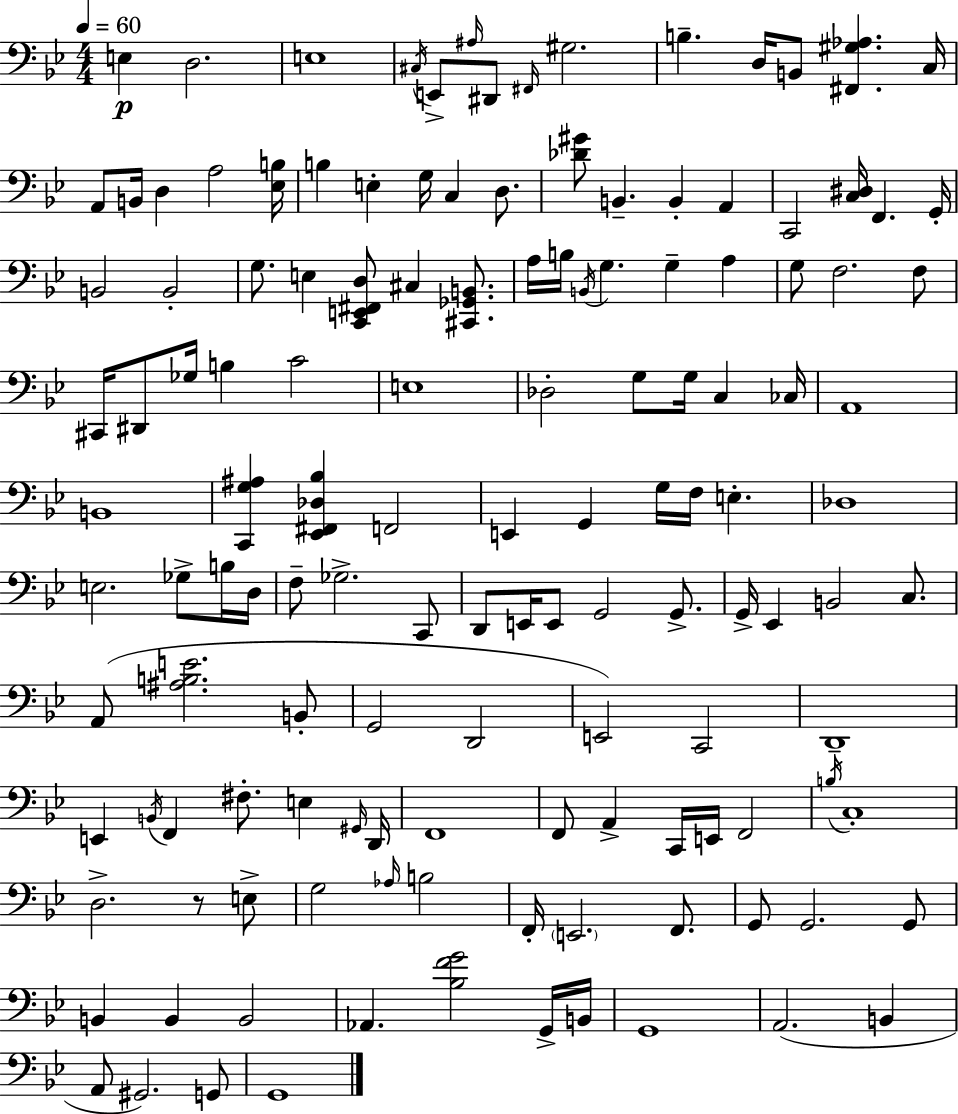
E3/q D3/h. E3/w {C#3/s} E2/e {A#3/s} D#2/e {F#2/s} G#3/h. B3/q. D3/s B2/e [F#2,G#3,Ab3]/q. C3/s A2/e B2/s D3/q A3/h [Eb3,B3]/s B3/q E3/q G3/s C3/q D3/e. [Db4,G#4]/e B2/q. B2/q A2/q C2/h [C3,D#3]/s F2/q. G2/s B2/h B2/h G3/e. E3/q [C2,E2,F#2,D3]/e C#3/q [C#2,Gb2,B2]/e. A3/s B3/s {B2/s} G3/q. G3/q A3/q G3/e F3/h. F3/e C#2/s D#2/e Gb3/s B3/q C4/h E3/w Db3/h G3/e G3/s C3/q Cb3/s A2/w B2/w [C2,G3,A#3]/q [Eb2,F#2,Db3,Bb3]/q F2/h E2/q G2/q G3/s F3/s E3/q. Db3/w E3/h. Gb3/e B3/s D3/s F3/e Gb3/h. C2/e D2/e E2/s E2/e G2/h G2/e. G2/s Eb2/q B2/h C3/e. A2/e [A#3,B3,E4]/h. B2/e G2/h D2/h E2/h C2/h D2/w E2/q {B2/s} F2/q F#3/e. E3/q {G#2/s} D2/s F2/w F2/e A2/q C2/s E2/s F2/h {B3/s} C3/w D3/h. R/e E3/e G3/h {Ab3/s} B3/h F2/s E2/h. F2/e. G2/e G2/h. G2/e B2/q B2/q B2/h Ab2/q. [Bb3,F4,G4]/h G2/s B2/s G2/w A2/h. B2/q A2/e G#2/h. G2/e G2/w